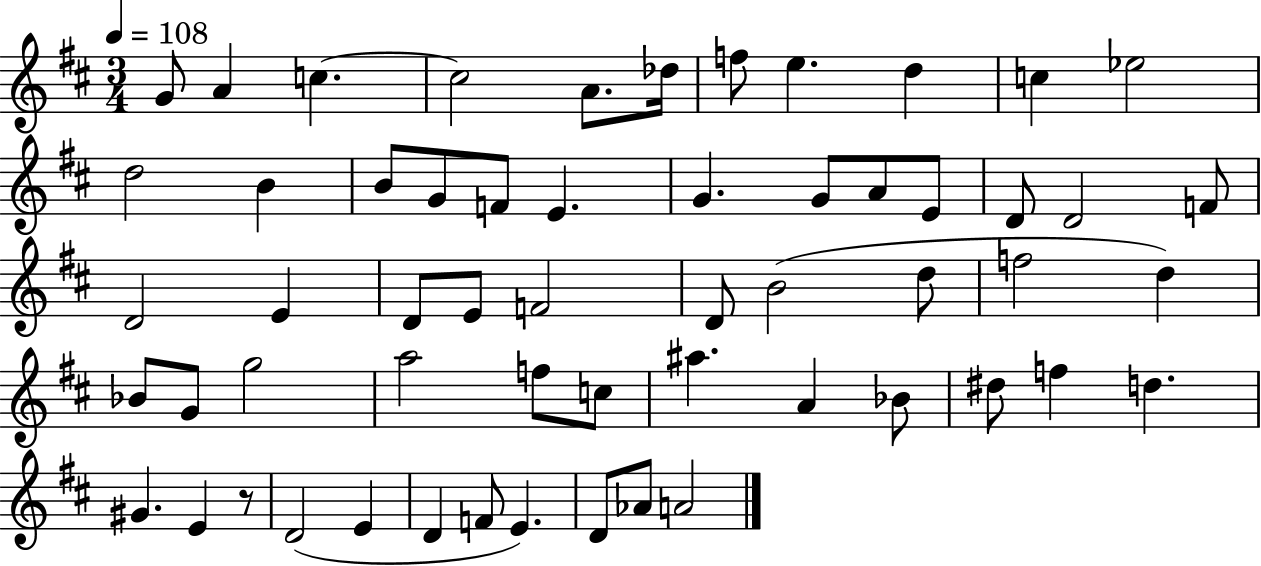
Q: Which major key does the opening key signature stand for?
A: D major